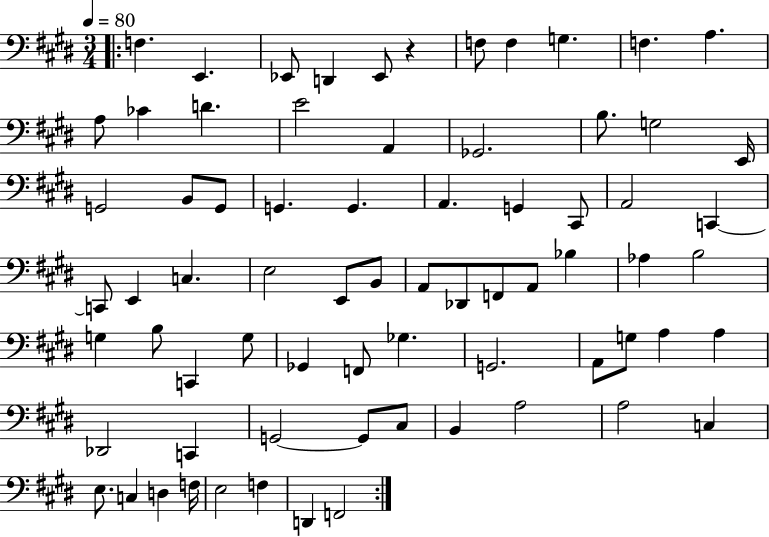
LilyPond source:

{
  \clef bass
  \numericTimeSignature
  \time 3/4
  \key e \major
  \tempo 4 = 80
  \repeat volta 2 { \bar ".|:" f4. e,4. | ees,8 d,4 ees,8 r4 | f8 f4 g4. | f4. a4. | \break a8 ces'4 d'4. | e'2 a,4 | ges,2. | b8. g2 e,16 | \break g,2 b,8 g,8 | g,4. g,4. | a,4. g,4 cis,8 | a,2 c,4~ | \break c,8 e,4 c4. | e2 e,8 b,8 | a,8 des,8 f,8 a,8 bes4 | aes4 b2 | \break g4 b8 c,4 g8 | ges,4 f,8 ges4. | g,2. | a,8 g8 a4 a4 | \break des,2 c,4 | g,2~ g,8 cis8 | b,4 a2 | a2 c4 | \break e8. c4 d4 f16 | e2 f4 | d,4 f,2 | }
}